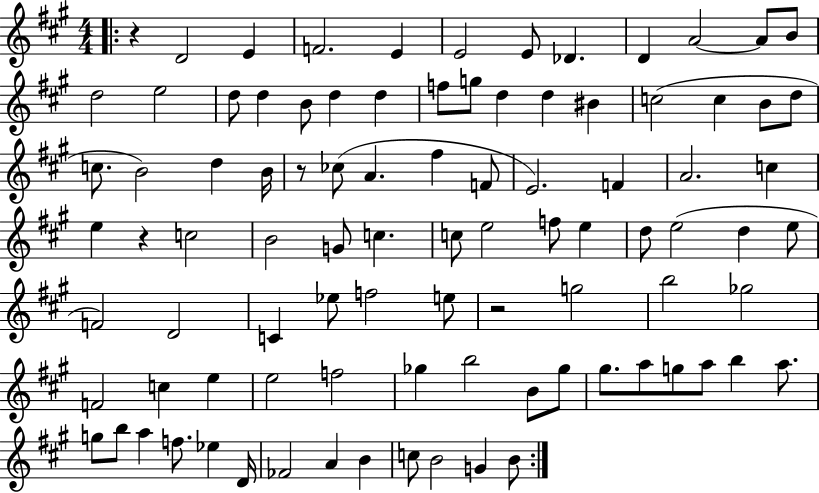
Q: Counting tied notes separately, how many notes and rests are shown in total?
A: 93